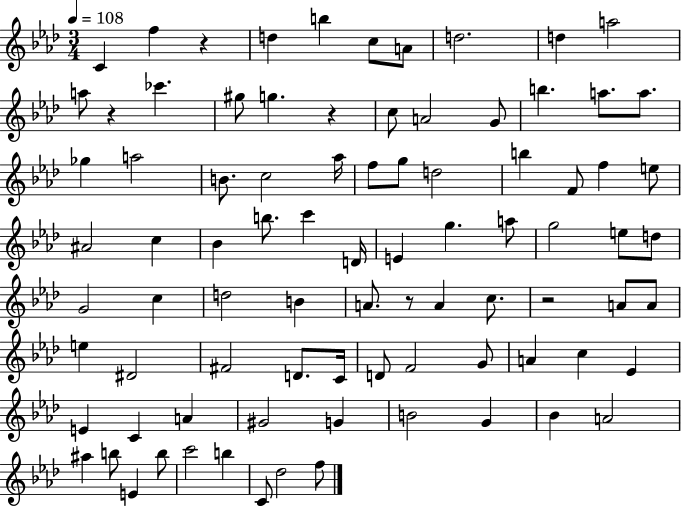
X:1
T:
M:3/4
L:1/8
Q:1/4=108
K:Ab
C2 f2 z2 | =d2 =b2 c =A | =d6 | =d2 =a4 |
=a z2 _c'3 | ^g =g3 z2 | c =A4 G | =b3 =a3/2 =a3/2 |
_g2 =a4 | =B3/2 c4 a/2 | f g =d4 | =b2 F f2 =e |
^A4 c2 | B2 =b3/2 c'2 =D/2 | =E2 g3 =a | g4 =e =d |
G4 c2 | =d4 =B2 | =A3/2 z =A2 c3/2 | z4 =A =A |
=e2 ^D4 | ^F4 =D3/2 C/2 | =D F4 G | =A2 c2 E2 |
=E2 C2 =A2 | ^G4 =G2 | =B4 G2 | B2 =A4 |
^a2 =b =E2 =b | c'4 =b2 | C d4 f |]